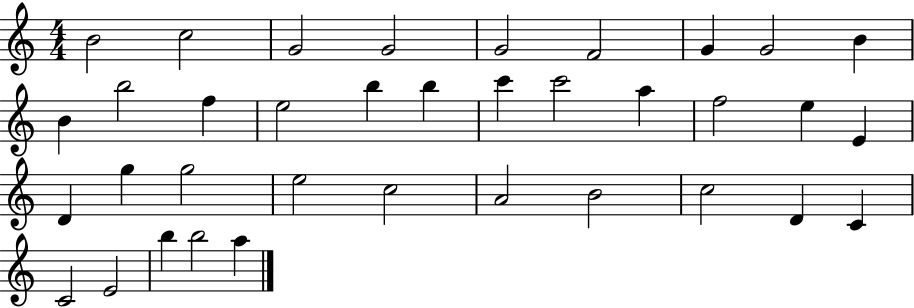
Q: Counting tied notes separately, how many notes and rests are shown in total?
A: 36